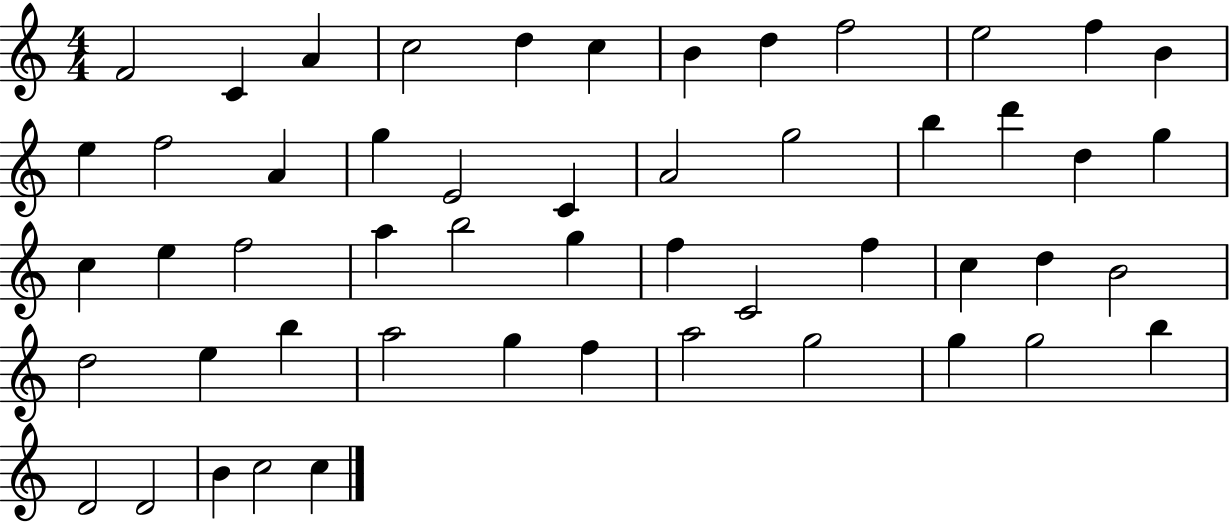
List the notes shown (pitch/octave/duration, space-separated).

F4/h C4/q A4/q C5/h D5/q C5/q B4/q D5/q F5/h E5/h F5/q B4/q E5/q F5/h A4/q G5/q E4/h C4/q A4/h G5/h B5/q D6/q D5/q G5/q C5/q E5/q F5/h A5/q B5/h G5/q F5/q C4/h F5/q C5/q D5/q B4/h D5/h E5/q B5/q A5/h G5/q F5/q A5/h G5/h G5/q G5/h B5/q D4/h D4/h B4/q C5/h C5/q